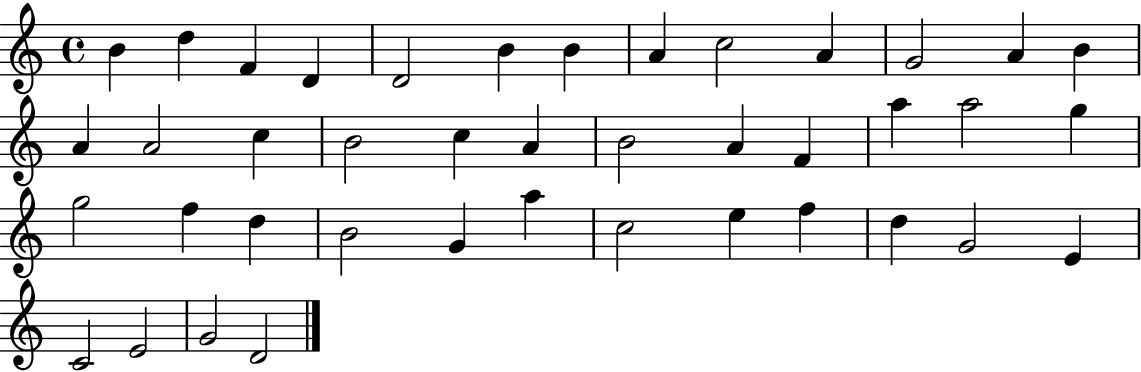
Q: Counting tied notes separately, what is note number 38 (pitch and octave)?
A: C4